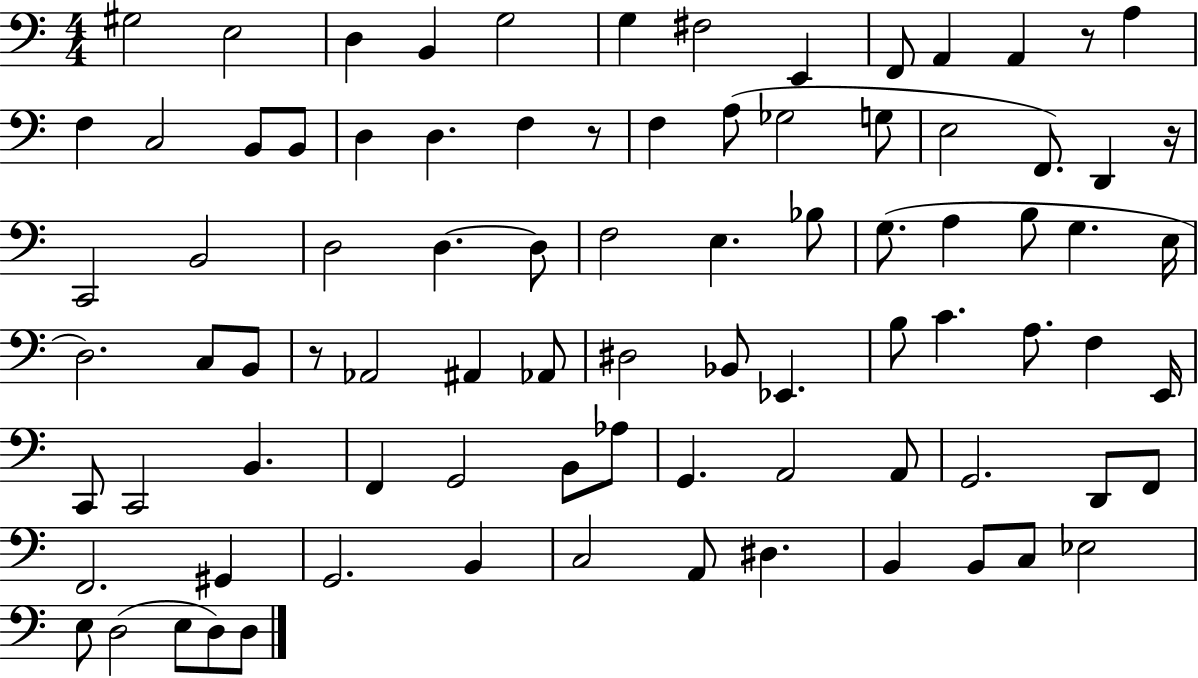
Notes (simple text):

G#3/h E3/h D3/q B2/q G3/h G3/q F#3/h E2/q F2/e A2/q A2/q R/e A3/q F3/q C3/h B2/e B2/e D3/q D3/q. F3/q R/e F3/q A3/e Gb3/h G3/e E3/h F2/e. D2/q R/s C2/h B2/h D3/h D3/q. D3/e F3/h E3/q. Bb3/e G3/e. A3/q B3/e G3/q. E3/s D3/h. C3/e B2/e R/e Ab2/h A#2/q Ab2/e D#3/h Bb2/e Eb2/q. B3/e C4/q. A3/e. F3/q E2/s C2/e C2/h B2/q. F2/q G2/h B2/e Ab3/e G2/q. A2/h A2/e G2/h. D2/e F2/e F2/h. G#2/q G2/h. B2/q C3/h A2/e D#3/q. B2/q B2/e C3/e Eb3/h E3/e D3/h E3/e D3/e D3/e